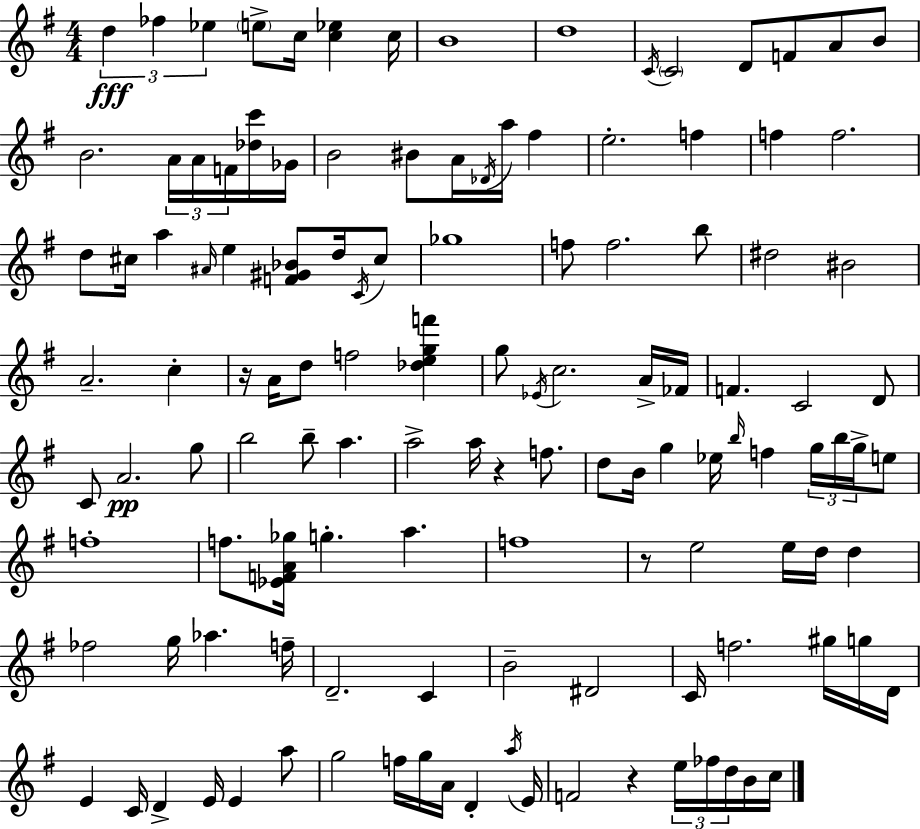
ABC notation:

X:1
T:
M:4/4
L:1/8
K:G
(3!fff!d2 _f2 _e2 !accent!=e c/2 [c_e]2 c/2 | B8 | d8 | {/C/2} C4 D =F A B |
B6 (3A/2 A/2 =F/2 [_dc']/2 _G/2 | B4 ^B A/2 {/_D/2} a/2 f2 | .e6 =f2 | =f2 =f6 |
d ^c/2 a2 {^A/2} e2 [=F^G_B] d/2 {/=C/2} ^c | _g8 | =f =f6 b | ^d4 ^B4 |
!tenuto!A6 .c2 | z/2 A/2 d =f4 [_deg=f']2 | g {/_E/2} c6 !accent!A/2 _F/2 | =F3 C4 D |
C !pp!A6 g | b4 !tenuto!b a3 | !accent!a4 a/2 z2 =f3/2 | d B/2 g2 _e/2 {b/2} =f2 (3g/2 b/2 !accent!g/2 =e |
.=f8 | =f3/2 [_E=FA_g]/2 .=g3 a3 | =f8 | z e4 e/2 d/2 d2 |
_f4 g/2 _a3 !tenuto!=f/2 | !tenuto!D6 C2 | !tenuto!B4 ^D4 | C/2 =f6 ^g/2 =g/2 D/2 |
E2 C/2 !accent!D2 E/2 E2 a | g4 =f/2 g/2 A/2 .D2 {/a/2} E/2 | =F4 z2 (3e/2 _f/2 d/2 B/2 c/2 |]